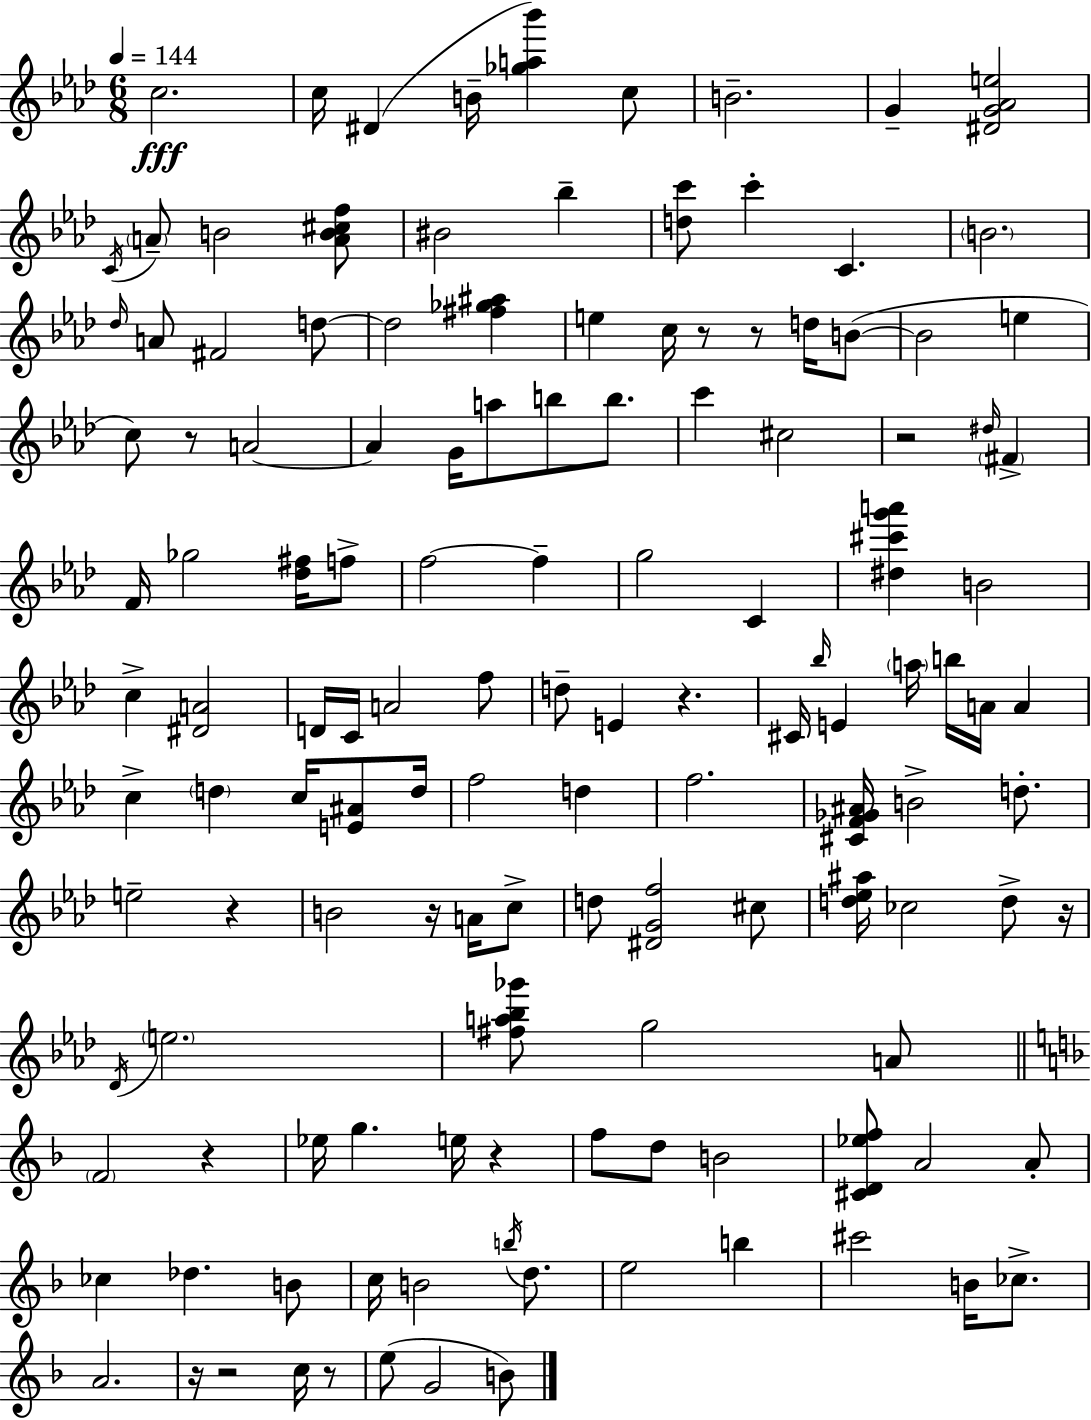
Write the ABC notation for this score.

X:1
T:
M:6/8
L:1/8
Q:1/4=144
K:Fm
!fff!c6 | c/2 (^D2 !tenuto!=B/2 [_g=a_b']2) c | !tenuto!=B6 | !tenuto!G2 [^DGA=e]4 |
{/C/2} !tenuto!=A =B4 [=A=B^cf] | ^B4 !tenuto!_b2 | [=dc'] .c'2 C3 | =B6 |
{d/2} =A ^F4 =d- | =d4 [^f_g^a]2 | =e2 c/2 z z =d/2 (=B- | =B4 =e2 |
c) z =A4- | =A2 G/2 =a =b =b3/2 | c'2 ^c4 | z4 {^d/2} !accent!^F2 |
F/2 _g4 [d^f]/2 !accent!=f | f4- !tenuto!f2 | g4 C2 | [^d^c'g'=a']2 =B4 |
!accent!c2 [^D=A]4 | =D/2 C/2 =A4 f | !tenuto!=d =E2 z3 | ^C/2 {b/2} =E2 =a/2 =b/2 =A/2 =A2 |
!accent!c2 =d2 c/2 [=E^A] =d/2 | f4 =d2 | f6 | [^CF_G^A]/2 !accent!=B4 .=d3/2 |
!tenuto!=e4 z2 | =B4 z/2 =A/2 !accent!c | =d [^DGf]4 ^c | [=de^a]/2 _c4 !accent!=d z/2 |
{/D/2} =e6 | [^f=ab_g'] =g4 =A ||
K:Dm
F4 z2 | _e/2 g3 =e/2 z2 | f d =B4 | [^CD_ef] A4 .A |
_c2 _d3 =B | c/2 =B4 {/=b/2} d3/2 | e4 =b2 | ^c'4 =B/2 !accent!_c3/2 |
A6 | z/2 z4 c/2 z | (e G4 =B) |]